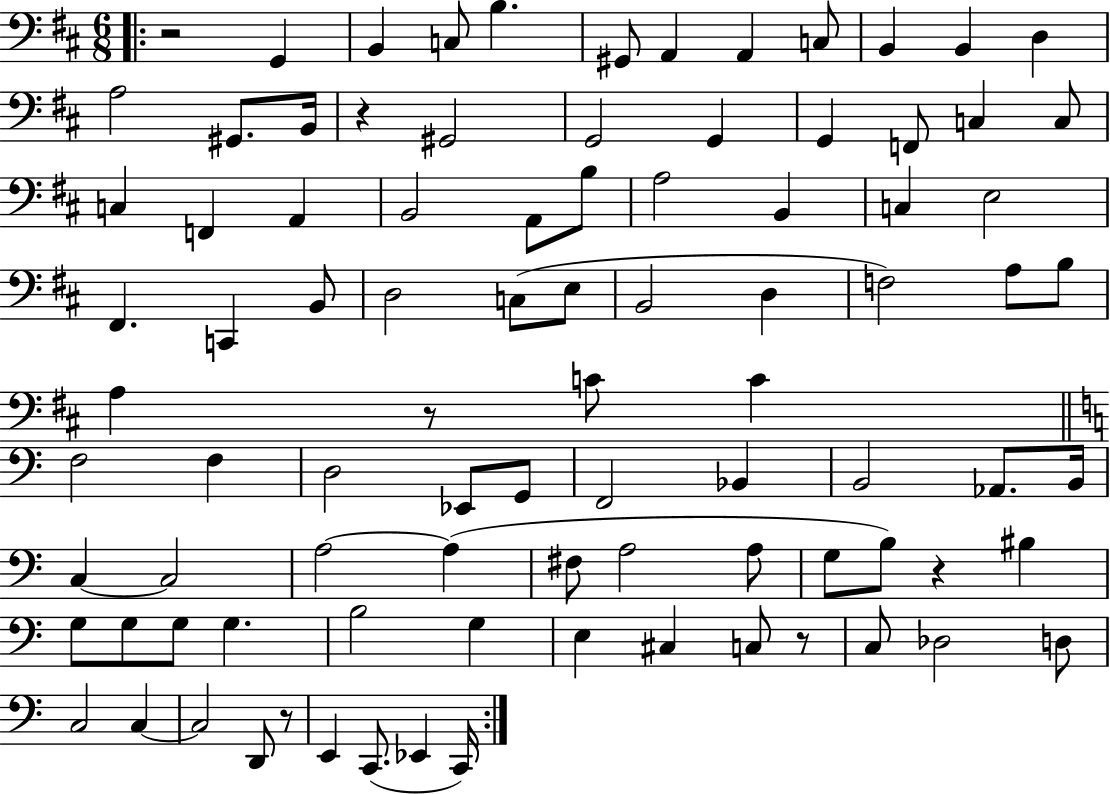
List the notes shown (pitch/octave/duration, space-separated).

R/h G2/q B2/q C3/e B3/q. G#2/e A2/q A2/q C3/e B2/q B2/q D3/q A3/h G#2/e. B2/s R/q G#2/h G2/h G2/q G2/q F2/e C3/q C3/e C3/q F2/q A2/q B2/h A2/e B3/e A3/h B2/q C3/q E3/h F#2/q. C2/q B2/e D3/h C3/e E3/e B2/h D3/q F3/h A3/e B3/e A3/q R/e C4/e C4/q F3/h F3/q D3/h Eb2/e G2/e F2/h Bb2/q B2/h Ab2/e. B2/s C3/q C3/h A3/h A3/q F#3/e A3/h A3/e G3/e B3/e R/q B#3/q G3/e G3/e G3/e G3/q. B3/h G3/q E3/q C#3/q C3/e R/e C3/e Db3/h D3/e C3/h C3/q C3/h D2/e R/e E2/q C2/e. Eb2/q C2/s